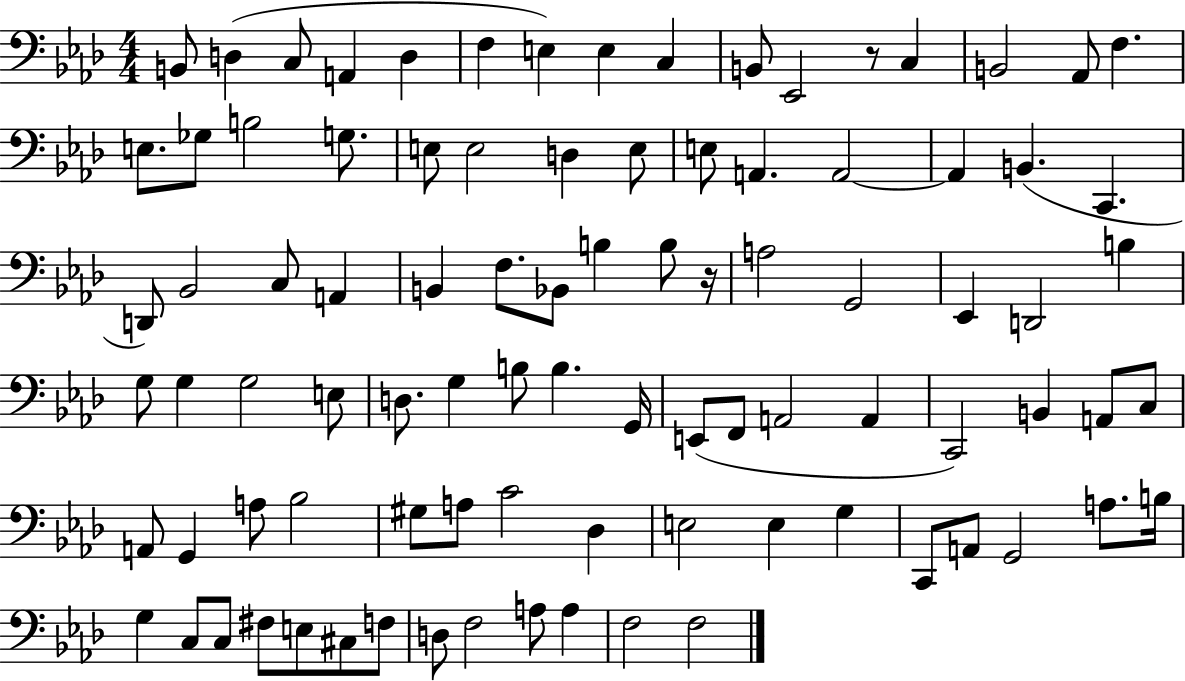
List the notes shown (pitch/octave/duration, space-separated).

B2/e D3/q C3/e A2/q D3/q F3/q E3/q E3/q C3/q B2/e Eb2/h R/e C3/q B2/h Ab2/e F3/q. E3/e. Gb3/e B3/h G3/e. E3/e E3/h D3/q E3/e E3/e A2/q. A2/h A2/q B2/q. C2/q. D2/e Bb2/h C3/e A2/q B2/q F3/e. Bb2/e B3/q B3/e R/s A3/h G2/h Eb2/q D2/h B3/q G3/e G3/q G3/h E3/e D3/e. G3/q B3/e B3/q. G2/s E2/e F2/e A2/h A2/q C2/h B2/q A2/e C3/e A2/e G2/q A3/e Bb3/h G#3/e A3/e C4/h Db3/q E3/h E3/q G3/q C2/e A2/e G2/h A3/e. B3/s G3/q C3/e C3/e F#3/e E3/e C#3/e F3/e D3/e F3/h A3/e A3/q F3/h F3/h